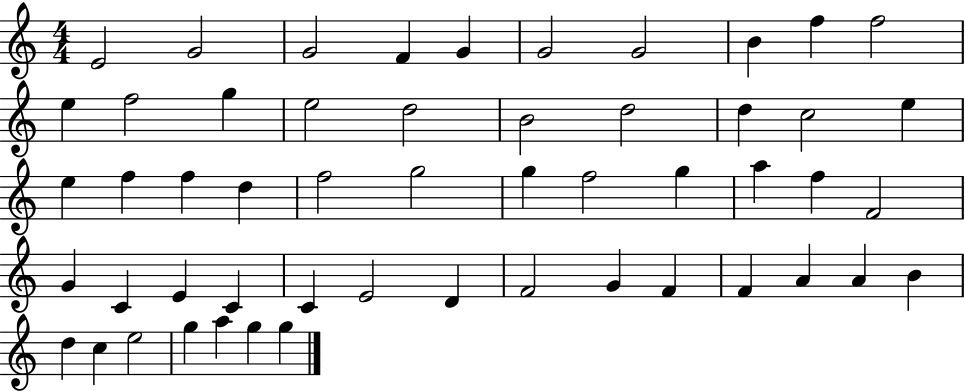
E4/h G4/h G4/h F4/q G4/q G4/h G4/h B4/q F5/q F5/h E5/q F5/h G5/q E5/h D5/h B4/h D5/h D5/q C5/h E5/q E5/q F5/q F5/q D5/q F5/h G5/h G5/q F5/h G5/q A5/q F5/q F4/h G4/q C4/q E4/q C4/q C4/q E4/h D4/q F4/h G4/q F4/q F4/q A4/q A4/q B4/q D5/q C5/q E5/h G5/q A5/q G5/q G5/q